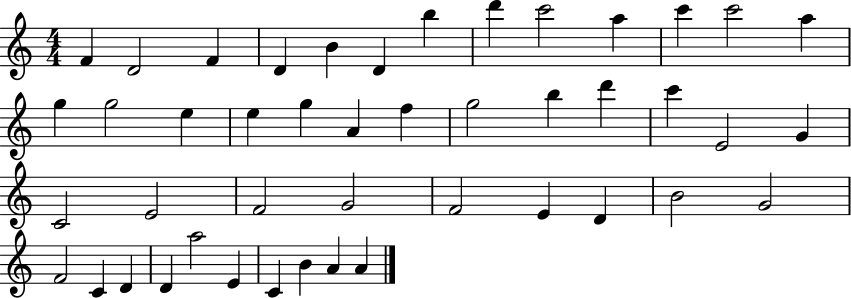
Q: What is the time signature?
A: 4/4